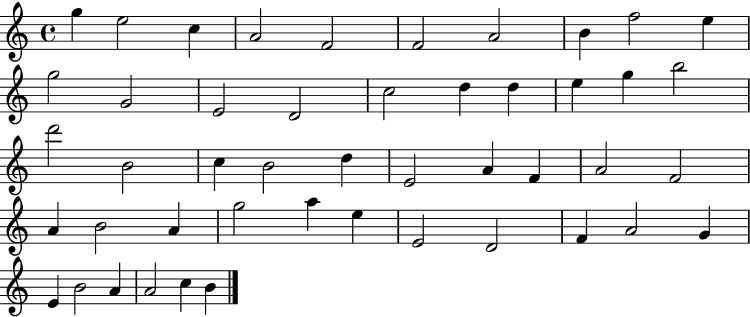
G5/q E5/h C5/q A4/h F4/h F4/h A4/h B4/q F5/h E5/q G5/h G4/h E4/h D4/h C5/h D5/q D5/q E5/q G5/q B5/h D6/h B4/h C5/q B4/h D5/q E4/h A4/q F4/q A4/h F4/h A4/q B4/h A4/q G5/h A5/q E5/q E4/h D4/h F4/q A4/h G4/q E4/q B4/h A4/q A4/h C5/q B4/q